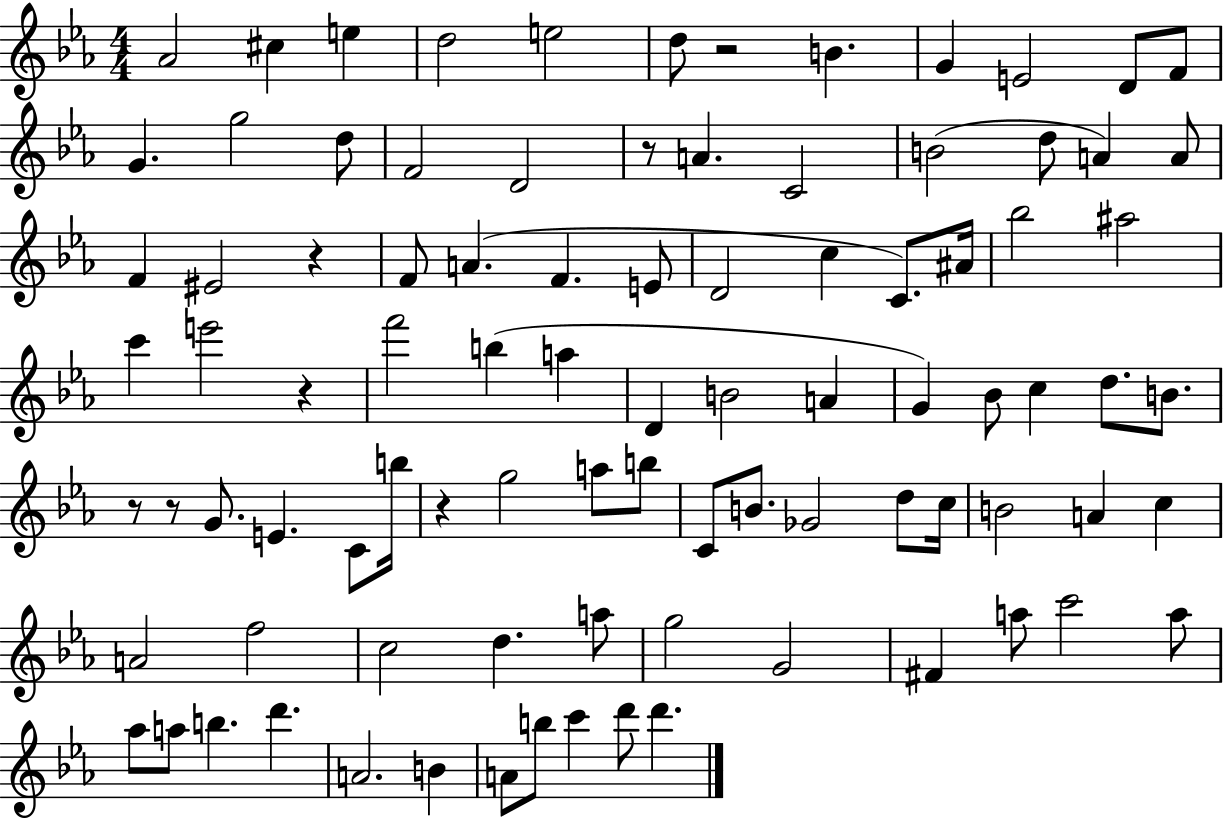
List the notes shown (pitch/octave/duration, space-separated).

Ab4/h C#5/q E5/q D5/h E5/h D5/e R/h B4/q. G4/q E4/h D4/e F4/e G4/q. G5/h D5/e F4/h D4/h R/e A4/q. C4/h B4/h D5/e A4/q A4/e F4/q E#4/h R/q F4/e A4/q. F4/q. E4/e D4/h C5/q C4/e. A#4/s Bb5/h A#5/h C6/q E6/h R/q F6/h B5/q A5/q D4/q B4/h A4/q G4/q Bb4/e C5/q D5/e. B4/e. R/e R/e G4/e. E4/q. C4/e B5/s R/q G5/h A5/e B5/e C4/e B4/e. Gb4/h D5/e C5/s B4/h A4/q C5/q A4/h F5/h C5/h D5/q. A5/e G5/h G4/h F#4/q A5/e C6/h A5/e Ab5/e A5/e B5/q. D6/q. A4/h. B4/q A4/e B5/e C6/q D6/e D6/q.